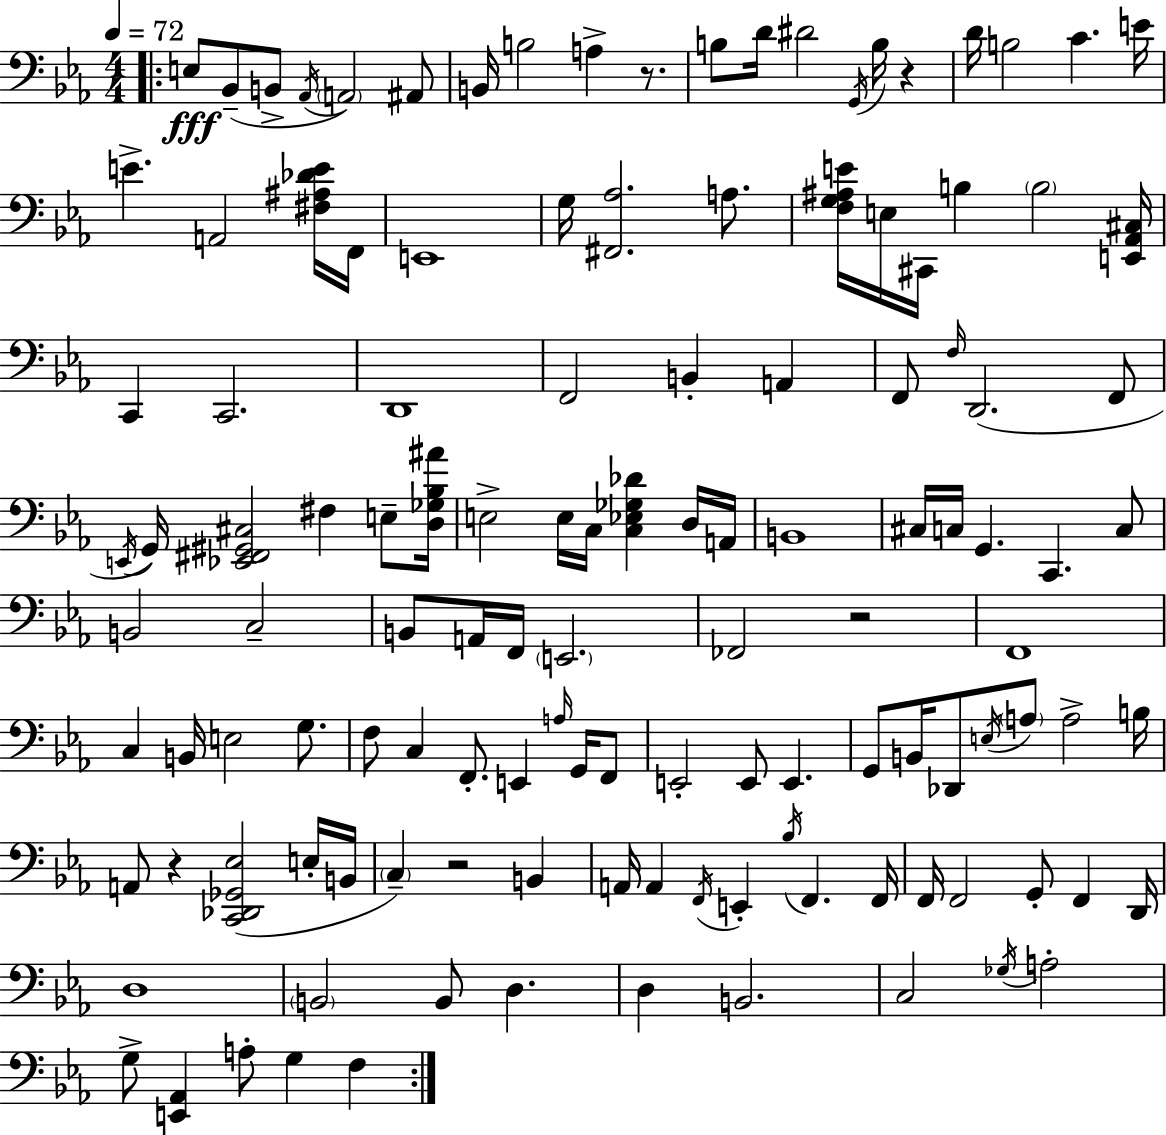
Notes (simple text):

E3/e Bb2/e B2/e {Ab2/s} A2/h A#2/e B2/s B3/h A3/q R/e. B3/e D4/s D#4/h {G2/s} B3/s R/q D4/s B3/h C4/q. E4/s E4/q. A2/h [F#3,A#3,Db4,E4]/s F2/s E2/w G3/s [F#2,Ab3]/h. A3/e. [F3,G3,A#3,E4]/s E3/s C#2/s B3/q B3/h [E2,Ab2,C#3]/s C2/q C2/h. D2/w F2/h B2/q A2/q F2/e {F3/s} D2/h. F2/e {E2/s} G2/s [Eb2,F#2,G#2,C#3]/h F#3/q E3/e [D3,Gb3,Bb3,A#4]/s E3/h E3/s C3/s [C3,Eb3,Gb3,Db4]/q D3/s A2/s B2/w C#3/s C3/s G2/q. C2/q. C3/e B2/h C3/h B2/e A2/s F2/s E2/h. Fb2/h R/h F2/w C3/q B2/s E3/h G3/e. F3/e C3/q F2/e. E2/q {A3/s} G2/s F2/e E2/h E2/e E2/q. G2/e B2/s Db2/e {E3/s} A3/e A3/h B3/s A2/e R/q [C2,Db2,Gb2,Eb3]/h E3/s B2/s C3/q R/h B2/q A2/s A2/q {F2/s} E2/q {Bb3/s} F2/q. F2/s F2/s F2/h G2/e F2/q D2/s D3/w B2/h B2/e D3/q. D3/q B2/h. C3/h {Gb3/s} A3/h G3/e [E2,Ab2]/q A3/e G3/q F3/q